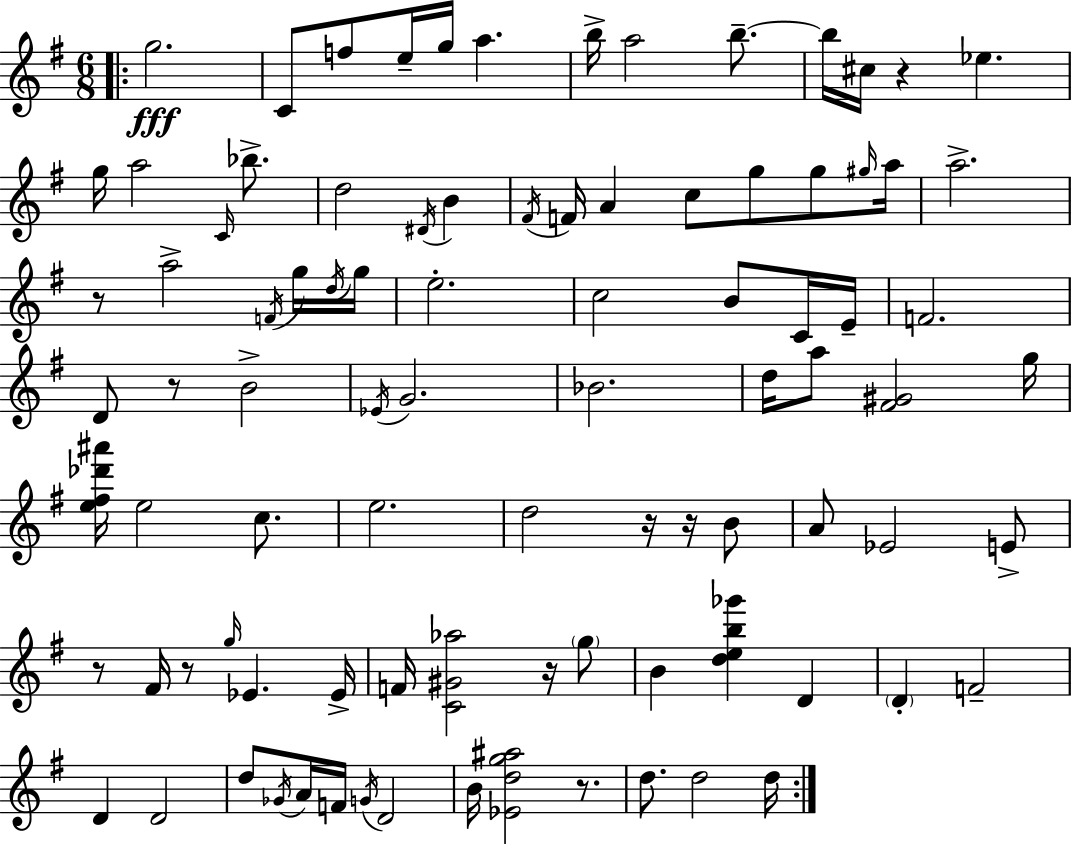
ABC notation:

X:1
T:
M:6/8
L:1/8
K:Em
|: !fff!g6 | C =f !tenuto!e/2 g/2 a3 | !accent!b/2 a4 !tenuto!b3/2- | b/2 ^c/2 z2 _e3 |
g/2 a4 {C/2} !accent!_b3/2 | d4 {/^D/2} B2 | {/F/2} =F/2 A2 c g g {^g/2} a/2 | !accent!a6 |
z !accent!a4 {/=F/2} g/2 {/d/2} g/2 | .e6 | c4 B C/2 !tenuto!E/2 | =F6 |
D z !accent!B4 | {/_E/2} G6 | _B6 | d/2 a [F^G]4 =g/2 |
[ef_d'^a']/2 e4 c3/2 | e6 | d4 z/2 z/2 B | A _E4 !accent!=E |
z F/2 z {g/2} _E3 !accent!_E/2 | =F/2 [C^G_a]4 z/2 =g | B2 [deb_g']2 D2 | .D2 !tenuto!=F4 |
D2 D4 | d {/_G/2} A/2 =F/2 {/=G/2} D4 | B/2 [_Edg^a]4 z3/2 | d3/2 d4 d/2 :|